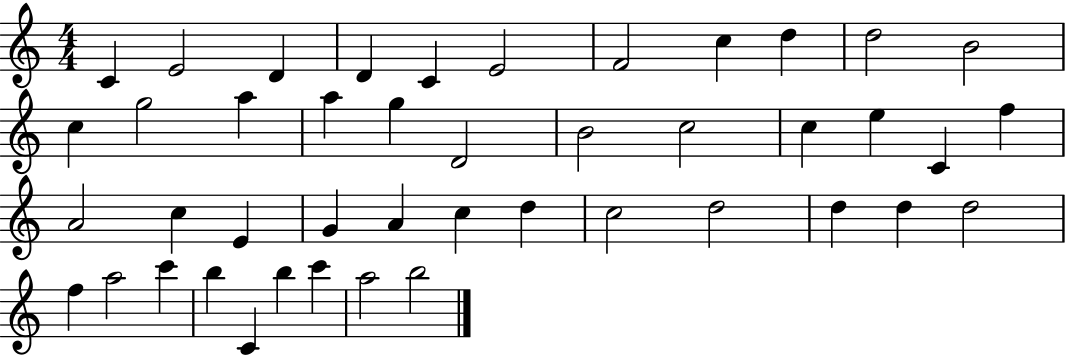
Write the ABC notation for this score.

X:1
T:
M:4/4
L:1/8
K:C
C2 E4 D2 | D2 C2 E4 | F4 c2 d2 | d4 B4 |
c2 g4 a2 | a2 g2 D4 | B4 c4 | c2 e2 C2 f2 |
A4 c2 E2 | G2 A2 c2 d2 | c4 d4 | d2 d2 d4 |
f2 a4 c'2 | b2 C2 b2 c'2 | a4 b4 |]